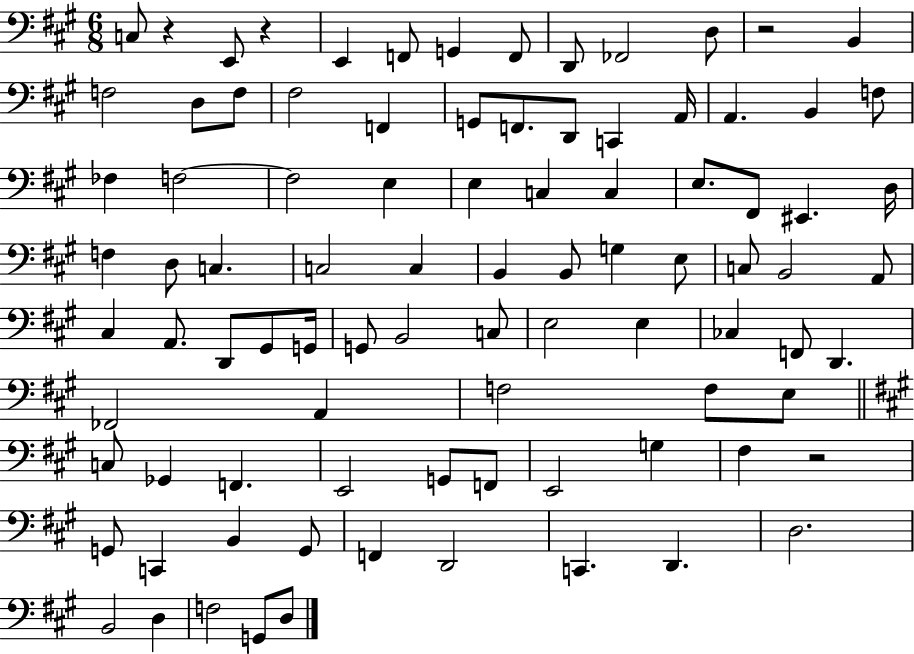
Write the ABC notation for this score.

X:1
T:
M:6/8
L:1/8
K:A clef=bass
=C, z2 E,, z2 | E,,2 =F,, =G,,2 =F,, | D,, _F,,4 D, | z4 B,,2 |
=F,4 D, =F, | F,4 =F,,2 | =G,, =F,,3/2 D,, =C,,2 A,,/2 | A,,3 B,,2 =F, |
_F,2 =F,4- | =F,4 E,2 | E,2 =C,2 =C,2 | E,3/2 F,, ^E,,3 D,/2 |
=F,2 D, =C,3 | =C,4 =C,2 | B,,2 B,, =G,2 E, | =C, B,,4 A,, |
C,2 A,,3/2 D,, G,, =G,,/2 | =G,, B,,4 =C, | E,4 E,2 | _C,2 =F,, D,,3 |
_F,,4 A,,2 | =F,4 =F, E, ||
K:A clef=bass
=C, _G,,2 =F,,3 | E,,4 =G,, =F,, | E,,4 =G,2 | F,2 z4 |
=G,, =C,,2 B,,2 =G,, | =F,,2 D,,4 | =C,,3 D,,3 | D,6 |
B,,4 D,2 | =F,4 =G,, D, |]